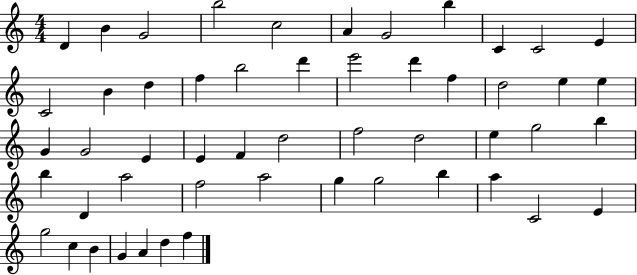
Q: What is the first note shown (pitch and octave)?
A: D4